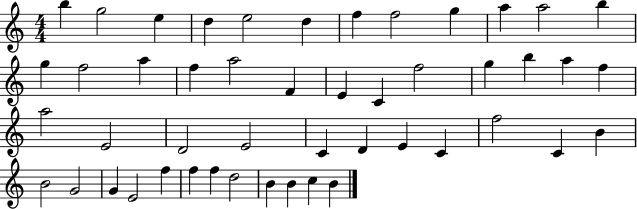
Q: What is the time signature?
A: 4/4